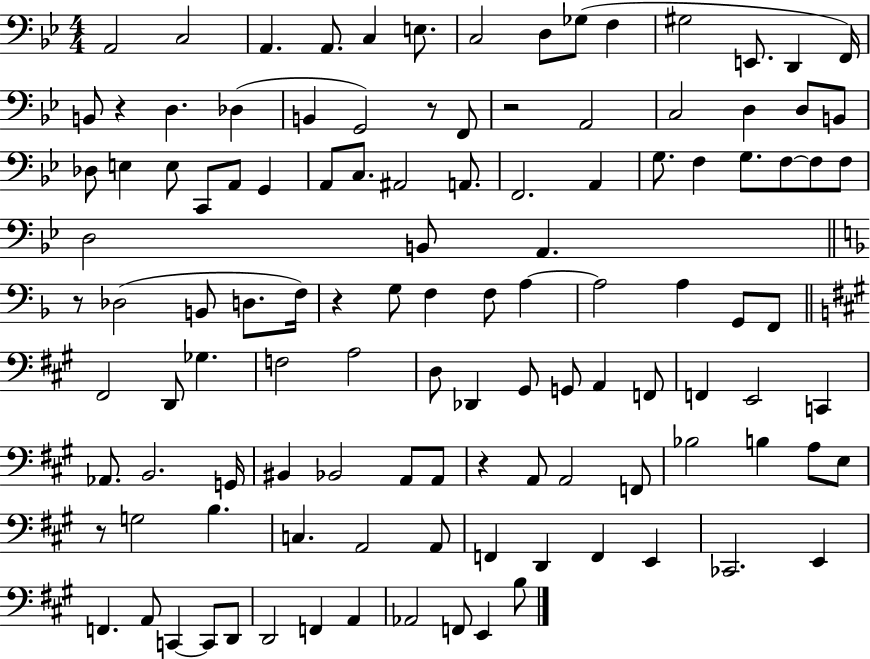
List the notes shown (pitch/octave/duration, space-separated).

A2/h C3/h A2/q. A2/e. C3/q E3/e. C3/h D3/e Gb3/e F3/q G#3/h E2/e. D2/q F2/s B2/e R/q D3/q. Db3/q B2/q G2/h R/e F2/e R/h A2/h C3/h D3/q D3/e B2/e Db3/e E3/q E3/e C2/e A2/e G2/q A2/e C3/e. A#2/h A2/e. F2/h. A2/q G3/e. F3/q G3/e. F3/e F3/e F3/e D3/h B2/e A2/q. R/e Db3/h B2/e D3/e. F3/s R/q G3/e F3/q F3/e A3/q A3/h A3/q G2/e F2/e F#2/h D2/e Gb3/q. F3/h A3/h D3/e Db2/q G#2/e G2/e A2/q F2/e F2/q E2/h C2/q Ab2/e. B2/h. G2/s B#2/q Bb2/h A2/e A2/e R/q A2/e A2/h F2/e Bb3/h B3/q A3/e E3/e R/e G3/h B3/q. C3/q. A2/h A2/e F2/q D2/q F2/q E2/q Cb2/h. E2/q F2/q. A2/e C2/q C2/e D2/e D2/h F2/q A2/q Ab2/h F2/e E2/q B3/e